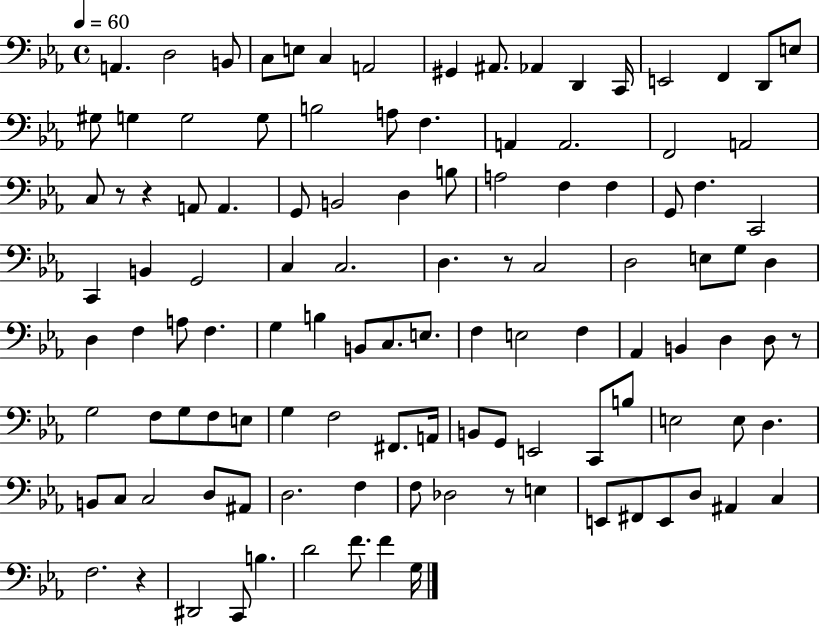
A2/q. D3/h B2/e C3/e E3/e C3/q A2/h G#2/q A#2/e. Ab2/q D2/q C2/s E2/h F2/q D2/e E3/e G#3/e G3/q G3/h G3/e B3/h A3/e F3/q. A2/q A2/h. F2/h A2/h C3/e R/e R/q A2/e A2/q. G2/e B2/h D3/q B3/e A3/h F3/q F3/q G2/e F3/q. C2/h C2/q B2/q G2/h C3/q C3/h. D3/q. R/e C3/h D3/h E3/e G3/e D3/q D3/q F3/q A3/e F3/q. G3/q B3/q B2/e C3/e. E3/e. F3/q E3/h F3/q Ab2/q B2/q D3/q D3/e R/e G3/h F3/e G3/e F3/e E3/e G3/q F3/h F#2/e. A2/s B2/e G2/e E2/h C2/e B3/e E3/h E3/e D3/q. B2/e C3/e C3/h D3/e A#2/e D3/h. F3/q F3/e Db3/h R/e E3/q E2/e F#2/e E2/e D3/e A#2/q C3/q F3/h. R/q D#2/h C2/e B3/q. D4/h F4/e. F4/q G3/s